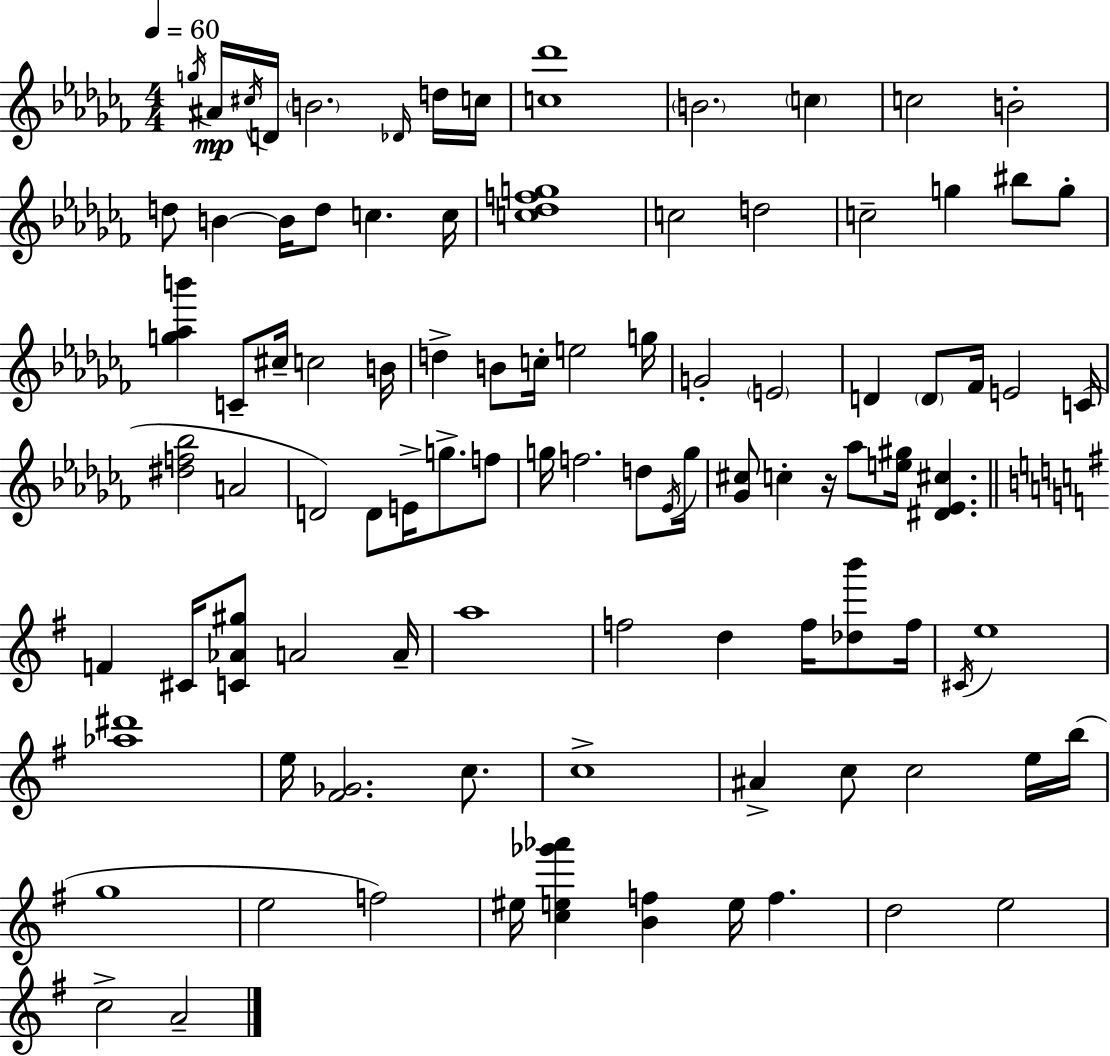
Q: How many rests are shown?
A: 1